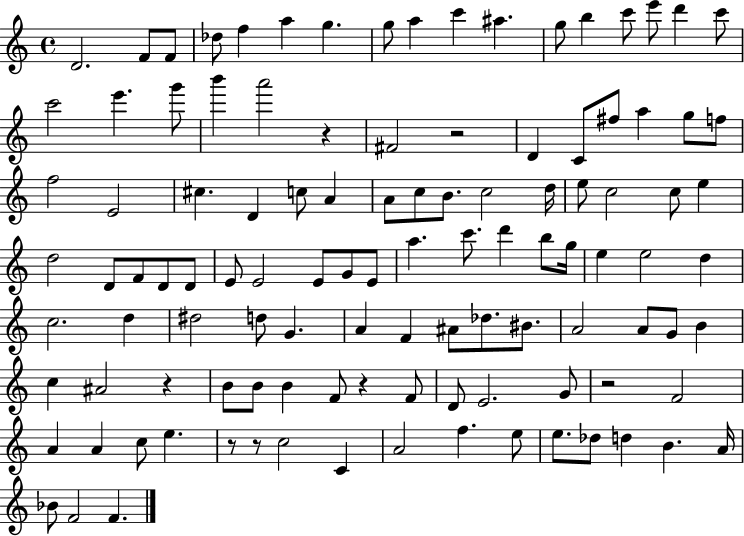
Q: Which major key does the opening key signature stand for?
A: C major